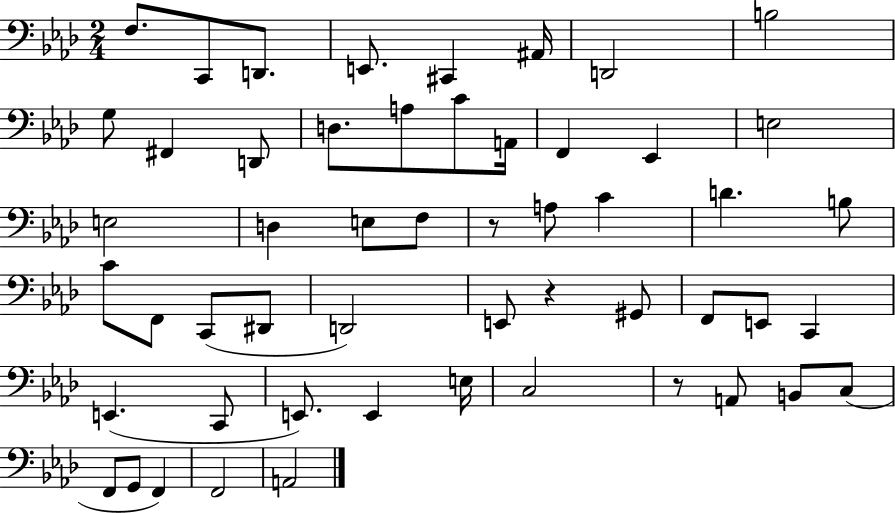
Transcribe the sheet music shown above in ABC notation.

X:1
T:
M:2/4
L:1/8
K:Ab clef=bass
F,3/2 C,, =D,,3/2 | =E,,3/2 ^C,,2 ^A,,/2 | =D,,4 | =B,4 |
G, ^F,,2 =D,, | =D,3/2 =A, C =A,,/2 | F,,2 E,,2 | =E,4 |
=E,4 | =D,2 =E, F, | z =A, C2 | =D3 =B, |
C F,, (C,, ^D,, | =D,,4) | =E,, z2 ^G,, | F,, =E,, C,,2 |
(=E,,3 C,, | =E,,3/2) =E,,2 =E,/2 | C,4 | z =A,, =B,, (C, |
F,, G,, F,,2) | F,,4 | =A,,4 |]